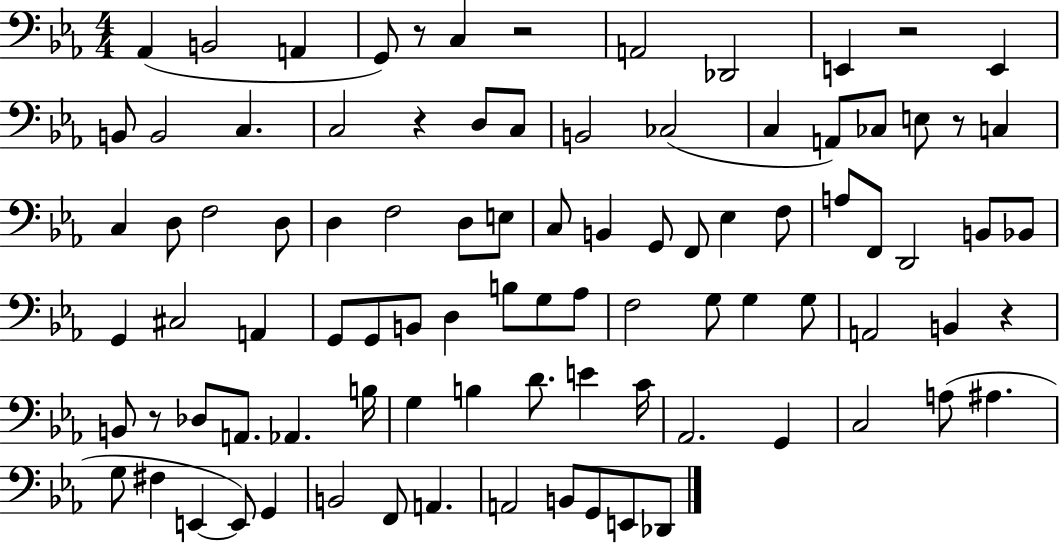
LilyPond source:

{
  \clef bass
  \numericTimeSignature
  \time 4/4
  \key ees \major
  aes,4( b,2 a,4 | g,8) r8 c4 r2 | a,2 des,2 | e,4 r2 e,4 | \break b,8 b,2 c4. | c2 r4 d8 c8 | b,2 ces2( | c4 a,8) ces8 e8 r8 c4 | \break c4 d8 f2 d8 | d4 f2 d8 e8 | c8 b,4 g,8 f,8 ees4 f8 | a8 f,8 d,2 b,8 bes,8 | \break g,4 cis2 a,4 | g,8 g,8 b,8 d4 b8 g8 aes8 | f2 g8 g4 g8 | a,2 b,4 r4 | \break b,8 r8 des8 a,8. aes,4. b16 | g4 b4 d'8. e'4 c'16 | aes,2. g,4 | c2 a8( ais4. | \break g8 fis4 e,4~ e,8) g,4 | b,2 f,8 a,4. | a,2 b,8 g,8 e,8 des,8 | \bar "|."
}